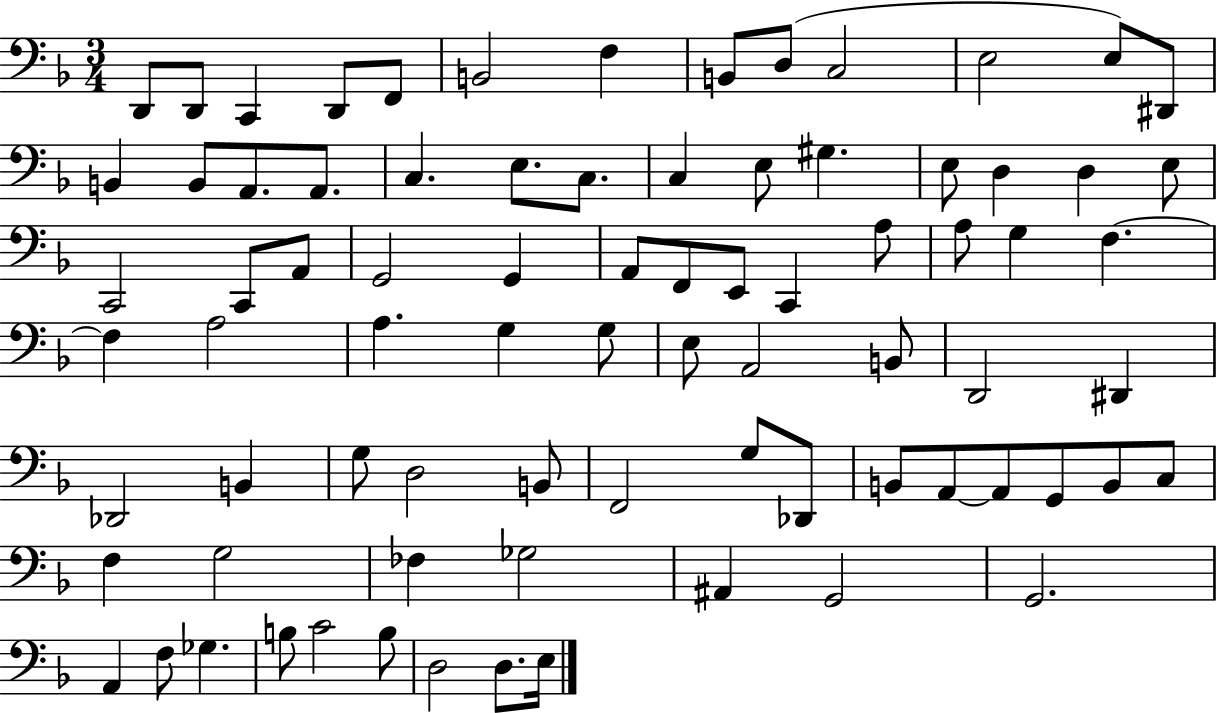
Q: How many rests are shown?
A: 0